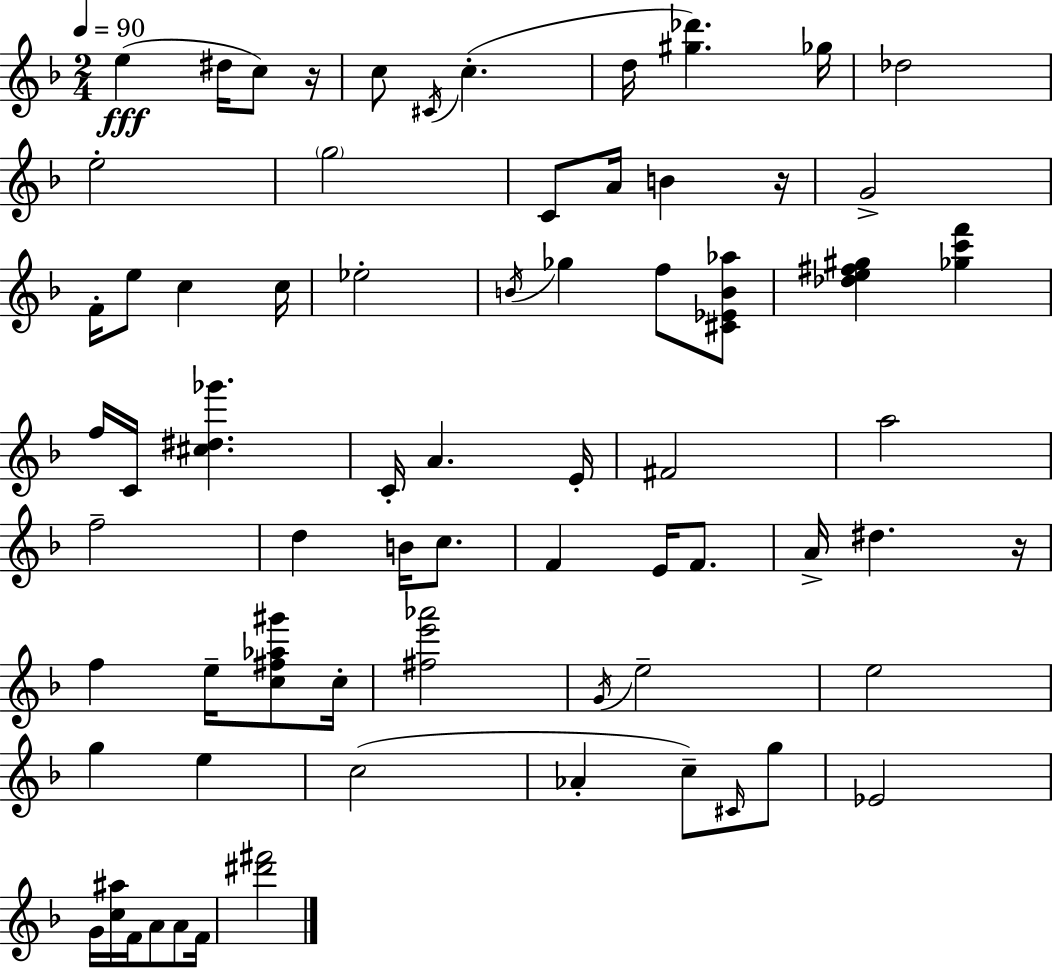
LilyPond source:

{
  \clef treble
  \numericTimeSignature
  \time 2/4
  \key d \minor
  \tempo 4 = 90
  e''4(\fff dis''16 c''8) r16 | c''8 \acciaccatura { cis'16 }( c''4.-. | d''16 <gis'' des'''>4.) ges''16 | des''2 | \break e''2-. | \parenthesize g''2 | c'8 a'16 b'4 r16 | g'2-> | \break f'16-. e''8 c''4 c''16 | ees''2-. | \acciaccatura { b'16 } ges''4 f''8 <cis' ees' b' aes''>8 | <des'' e'' fis'' gis''>4 <ges'' c''' f'''>4 | \break f''16 c'16 <cis'' dis'' ges'''>4. | c'16-. a'4. e'16-. | fis'2 | a''2 | \break f''2-- | d''4 b'16 c''8. | f'4 e'16 f'8. | a'16-> dis''4. r16 | \break f''4 e''16-- <c'' fis'' aes'' gis'''>8 c''16-. | <fis'' e''' aes'''>2 | \acciaccatura { g'16 } e''2-- | e''2 | \break g''4 e''4 | c''2( | aes'4-. c''8--) \grace { cis'16 } g''8 | ees'2 | \break g'16 <c'' ais''>16 f'16 a'8 a'8 f'16 | <dis''' fis'''>2 | \bar "|."
}